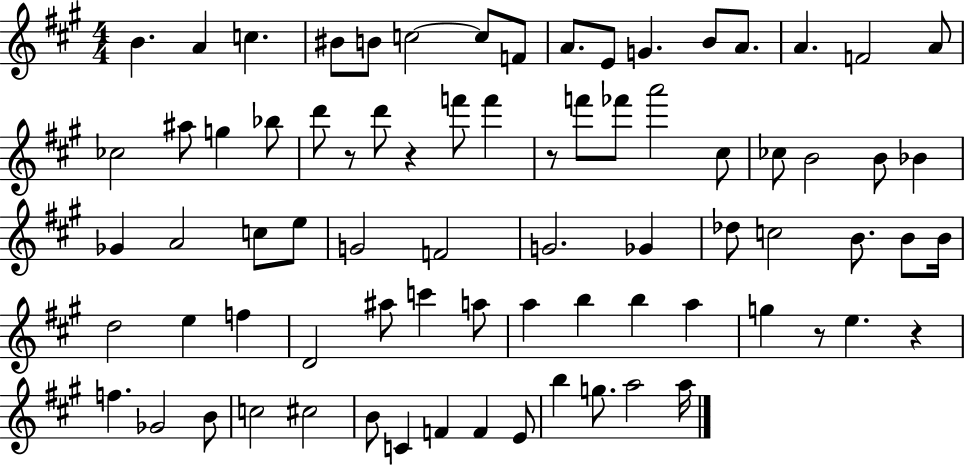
X:1
T:
M:4/4
L:1/8
K:A
B3 A2 =c3 | ^B =B =c4- =c =F | A3/2 E =G3 B A3/2 | A3 =F4 A |
_c4 ^a =g2 _b | d' z d' z2 =f' =f'2 | z =f' _f' a'4 c | _c B4 B _B2 |
_G2 A4 =c e | =G4 =F4 | =G6 _G2 | _d =c4 B3/2 B B/2 |
d4 e2 =f2 | D4 ^a =c'2 =a | a2 b2 b2 a2 | =g2 z e3 z2 |
=f3 _G4 B | =c4 ^c4 | B =C2 =F2 =F2 E | b2 =g3/2 a4 a/2 |]